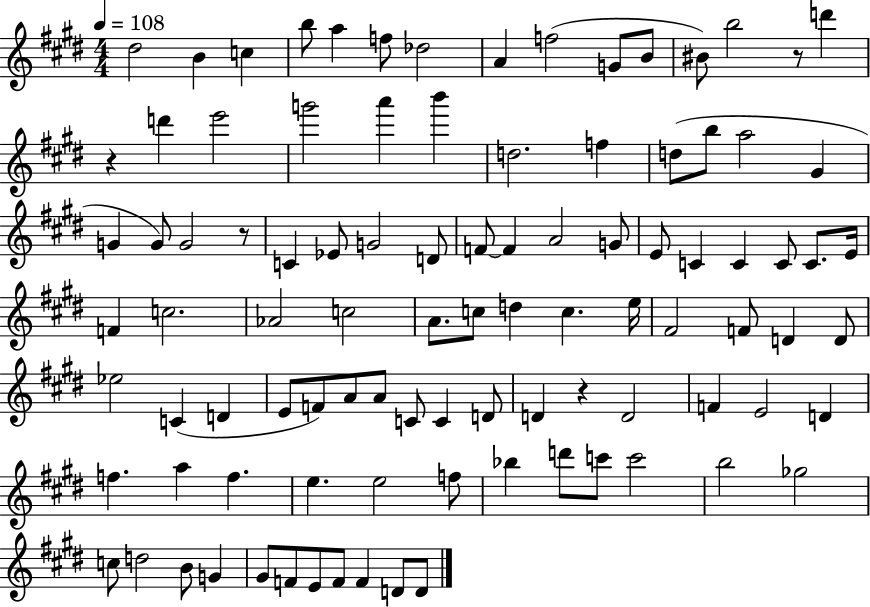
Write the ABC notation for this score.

X:1
T:
M:4/4
L:1/8
Q:1/4=108
K:E
d4 B2 =c2 | b a2 =f _d4 | A2 (=f4 =G B | ^B) =b4 z =d'2 |
z2 =d'2 e'4 | =g'4 a'2 b'2 | =d6 =f2 | (=d b a4 G2 |
=G2 =G) =G4 z | =C2 _E =G4 =D | =F- =F2 A4 =G | E =C2 =C2 =C =C3/2 E/2 |
=F2 =c6 | _A4 =c4 | A3/2 =c =d2 =c3 e/2 | F4 =F =D2 =D |
_e4 (=C2 =D2 | E =F) A A =C =C2 =D | =D2 z2 =D4 | =F2 E4 =D2 |
=f3 a2 =f3 | e3 e4 =f | _b2 =d' =c' =c'4 | b4 _g4 |
=c =d4 B =G2 | G =F E =F =F2 =D =D |]